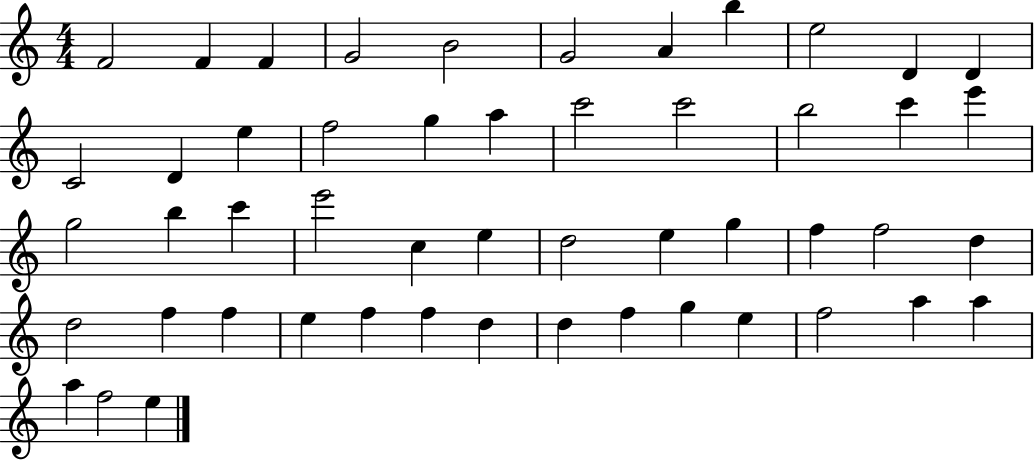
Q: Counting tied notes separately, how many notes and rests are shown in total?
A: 51